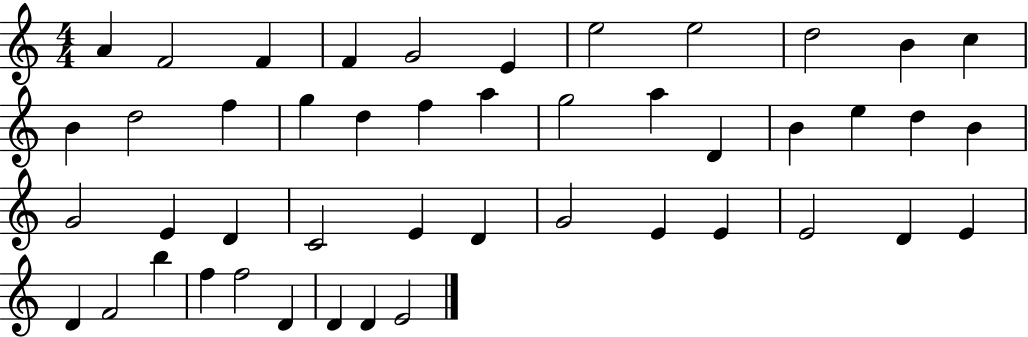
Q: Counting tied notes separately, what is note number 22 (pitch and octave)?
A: B4